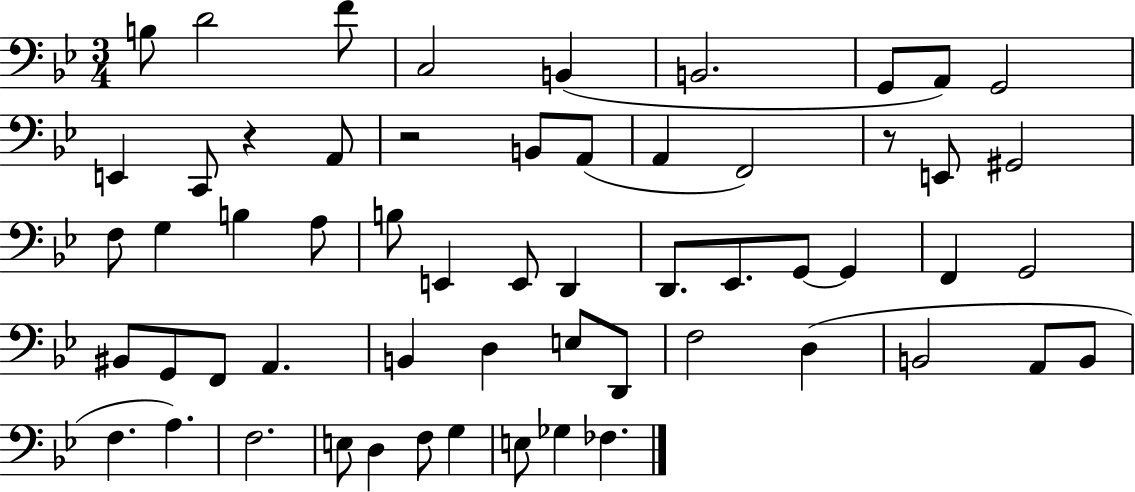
{
  \clef bass
  \numericTimeSignature
  \time 3/4
  \key bes \major
  b8 d'2 f'8 | c2 b,4( | b,2. | g,8 a,8) g,2 | \break e,4 c,8 r4 a,8 | r2 b,8 a,8( | a,4 f,2) | r8 e,8 gis,2 | \break f8 g4 b4 a8 | b8 e,4 e,8 d,4 | d,8. ees,8. g,8~ g,4 | f,4 g,2 | \break bis,8 g,8 f,8 a,4. | b,4 d4 e8 d,8 | f2 d4( | b,2 a,8 b,8 | \break f4. a4.) | f2. | e8 d4 f8 g4 | e8 ges4 fes4. | \break \bar "|."
}